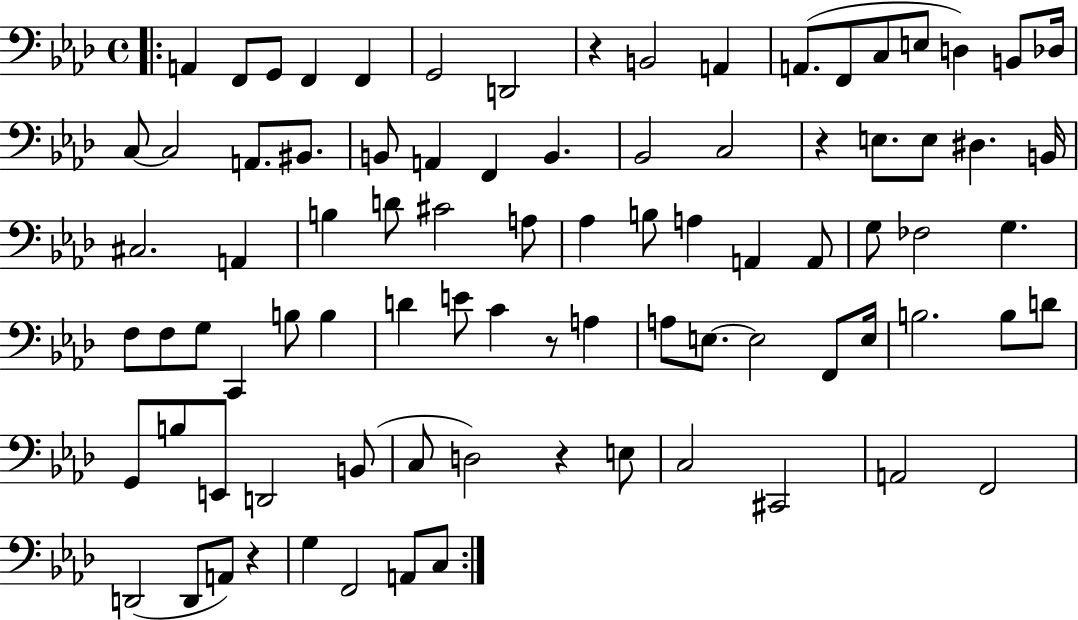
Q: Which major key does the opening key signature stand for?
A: Ab major